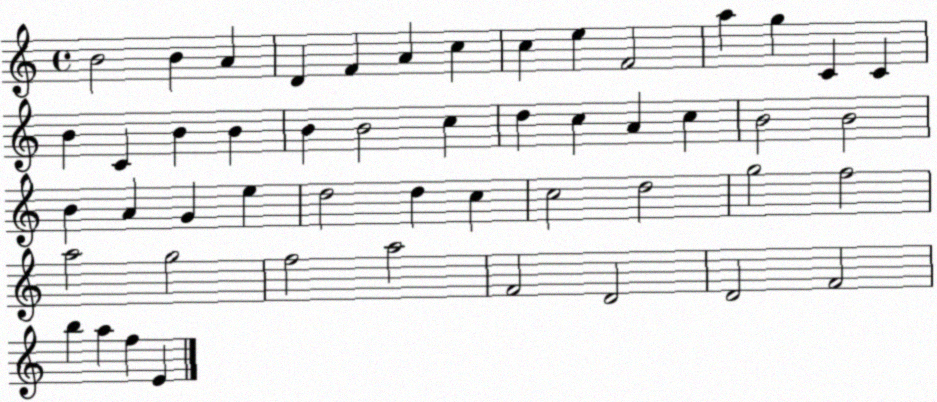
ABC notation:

X:1
T:
M:C
L:1/8
K:C
B4 B2 A2 | D2 F2 A2 c2 | c2 e2 F4 | a2 g2 C2 C2 |
B2 C2 B2 B2 | B2 B4 c2 | d2 c2 A2 c2 | B4 B4 |
B2 A2 G2 e2 | d4 d2 c2 | c4 d4 | g4 f4 |
a4 g4 | f4 a4 | F4 D4 | D4 F4 |
b2 a2 f2 E2 |]